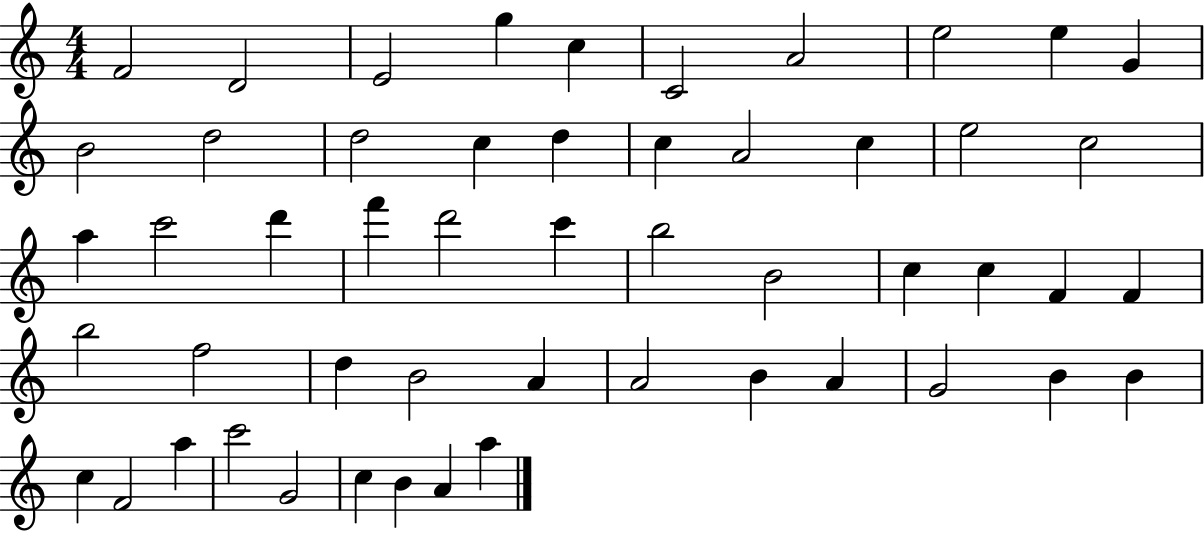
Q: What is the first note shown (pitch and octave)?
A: F4